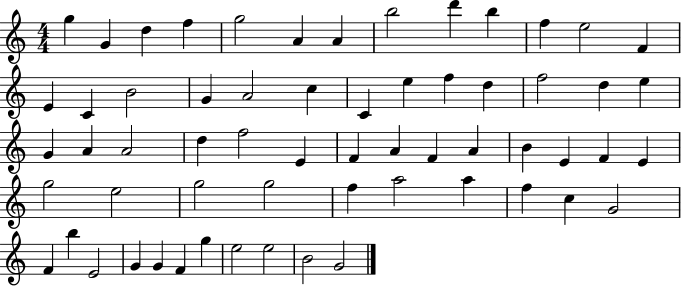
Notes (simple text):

G5/q G4/q D5/q F5/q G5/h A4/q A4/q B5/h D6/q B5/q F5/q E5/h F4/q E4/q C4/q B4/h G4/q A4/h C5/q C4/q E5/q F5/q D5/q F5/h D5/q E5/q G4/q A4/q A4/h D5/q F5/h E4/q F4/q A4/q F4/q A4/q B4/q E4/q F4/q E4/q G5/h E5/h G5/h G5/h F5/q A5/h A5/q F5/q C5/q G4/h F4/q B5/q E4/h G4/q G4/q F4/q G5/q E5/h E5/h B4/h G4/h